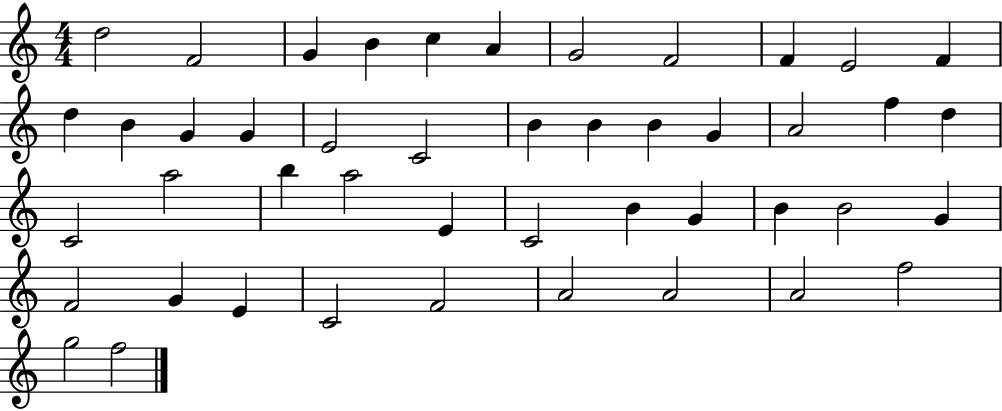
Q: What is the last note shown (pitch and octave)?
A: F5